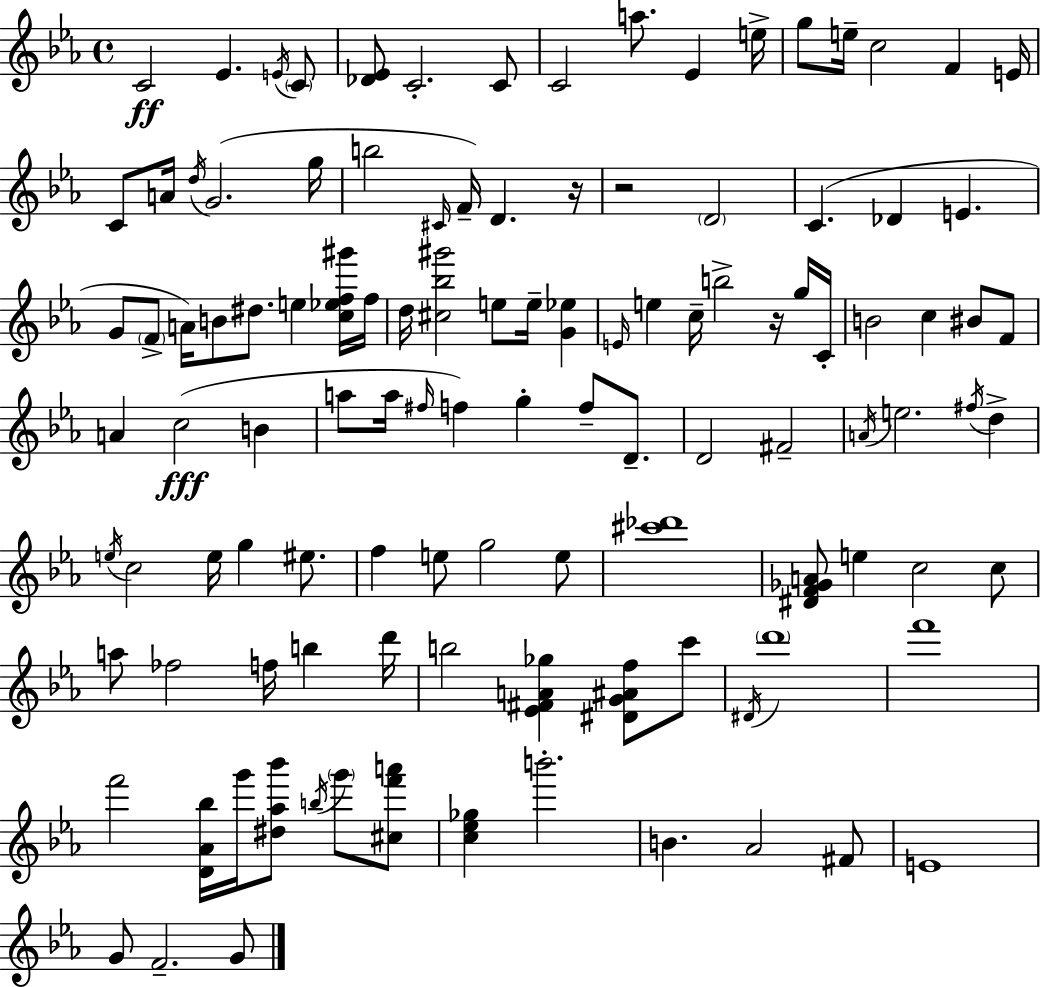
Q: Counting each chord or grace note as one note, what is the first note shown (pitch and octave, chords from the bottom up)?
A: C4